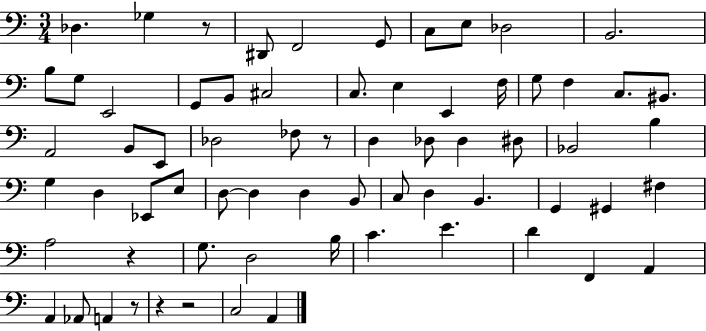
Db3/q. Gb3/q R/e D#2/e F2/h G2/e C3/e E3/e Db3/h B2/h. B3/e G3/e E2/h G2/e B2/e C#3/h C3/e. E3/q E2/q F3/s G3/e F3/q C3/e. B#2/e. A2/h B2/e E2/e Db3/h Fb3/e R/e D3/q Db3/e Db3/q D#3/e Bb2/h B3/q G3/q D3/q Eb2/e E3/e D3/e D3/q D3/q B2/e C3/e D3/q B2/q. G2/q G#2/q F#3/q A3/h R/q G3/e. D3/h B3/s C4/q. E4/q. D4/q F2/q A2/q A2/q Ab2/e A2/q R/e R/q R/h C3/h A2/q